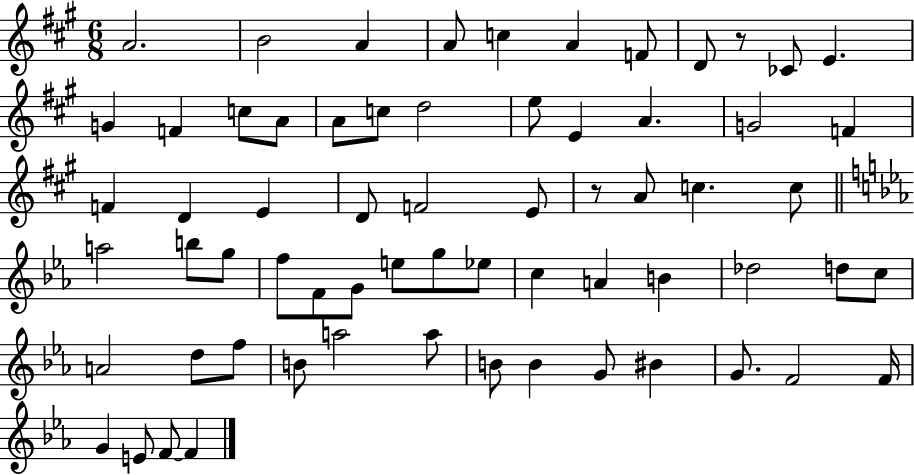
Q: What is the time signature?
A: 6/8